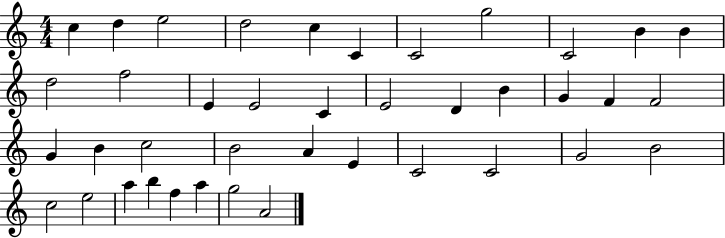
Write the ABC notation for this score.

X:1
T:
M:4/4
L:1/8
K:C
c2 d2 e4 | d4 c2 C2 | C4 g4 | C4 B2 B2 |
d4 f4 | E2 E4 C2 | E4 D2 B2 | G2 F2 F4 |
G2 B2 c4 | B4 A2 E2 | C4 C4 | G4 B4 |
c4 e4 | a2 b2 f2 a2 | g4 A4 |]